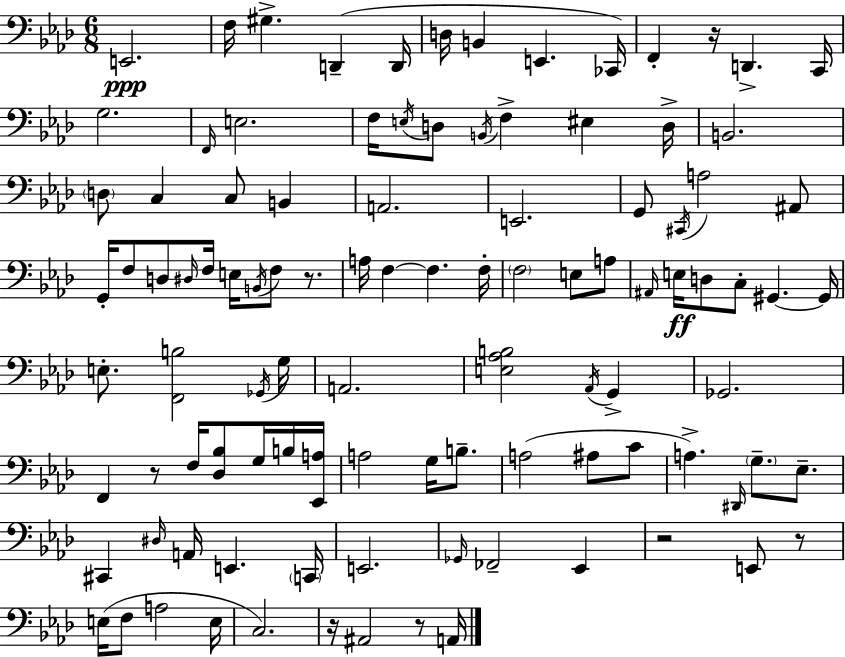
X:1
T:
M:6/8
L:1/8
K:Fm clef=bass
!ppp!=E,,6 | F,/2 !accent!^G,3 (!tenuto!=D,,2 =D,,/2 | =D,/2 =B,,2 =E,,3 _C,,/2) | .F,,2 z/2 !accent!=D,,3 C,,/2 |
G,6 | {F,,/2} =E,6 | F,/2 {/=E,/2} =D, {/=B,,/2} !accent!F,2 ^E,2 !accent!=D,/2 | =B,,6 |
=D, C,2 C, =B,,2 | =A,,6 | =E,,6 | G,, {/^C,,/2} =A,4 ^A,, |
.G,,/2 F, =D, {^D,/2} F,/2 =E,/2 {/=B,,/2} F, z3/2 | =A,/2 F,2- F,3 .F,/2 | F,4 =E, =A, | {^A,,/2} !ff!=E,/2 =D, .C, ^G,,3- ^G,,/2 |
.=E,3/2 [F,,=B,]4 {/_G,,/2} =G,/2 | =A,,6 | [=E,A,=B,]4 {/A,,/2} !accent!G,,2 | _G,,6 |
F,,2 z F,/2 [D,B,] G,/2 =B,/2 [E,,=A,]/2 | =A,4 G,/2 !tenuto!=B,3/2 | (=A,4 ^A, C | !accent!=A,3) {^D,,/2} !tenuto!G,3/2 !tenuto!E,3/2 |
^C,,2 {^D,/2} =A,,/2 =E,,3 =C,,/2 | =E,,6 | {_G,,/2} !tenuto!_F,,4 E,,2 | z4 =E,, z |
(=E,/2 F, =A,4 =E,/2 | C,6) | z/2 ^A,,4 z =A,,/2 |]